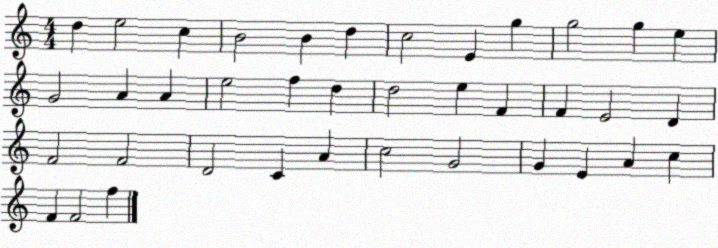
X:1
T:
M:4/4
L:1/8
K:C
d2 e4 c2 | B4 B2 d2 | c4 E2 g2 | g4 g2 e2 |
G4 A2 A2 | e4 f2 d2 | d4 e2 F2 | F2 E4 D2 |
F4 F4 | D4 C2 A2 | c4 G4 | G2 E2 A2 c2 |
F2 F4 f2 |]